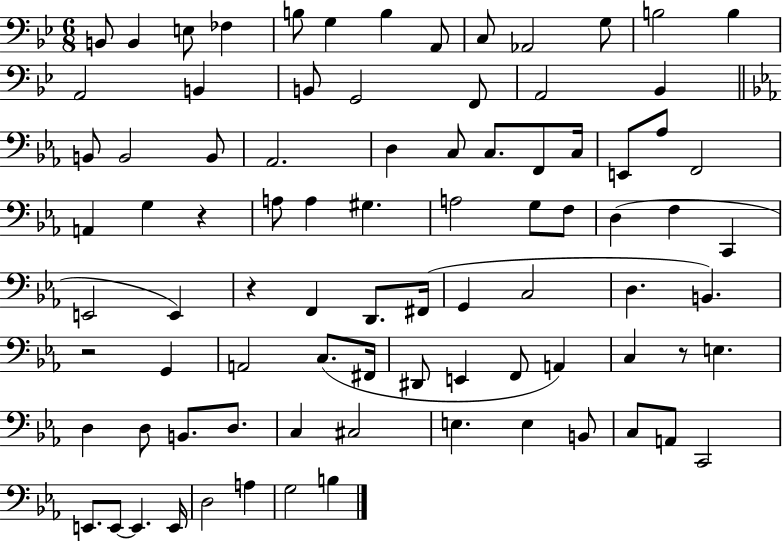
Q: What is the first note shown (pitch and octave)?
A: B2